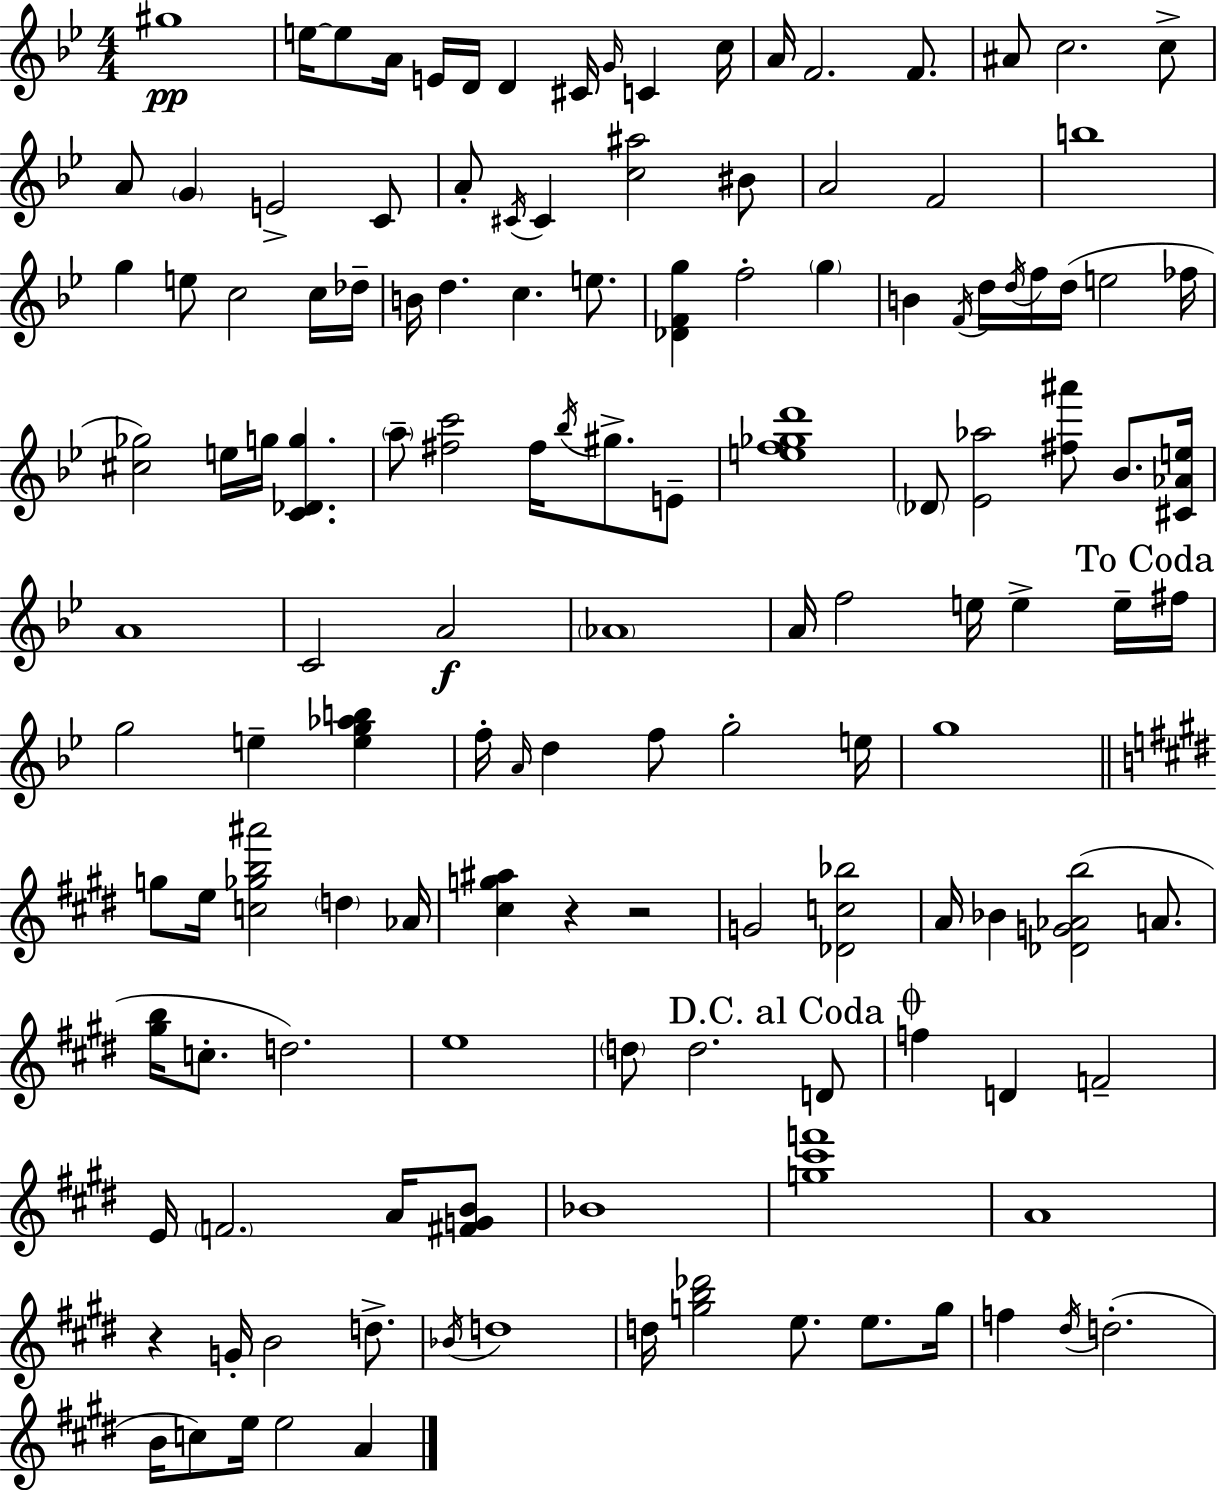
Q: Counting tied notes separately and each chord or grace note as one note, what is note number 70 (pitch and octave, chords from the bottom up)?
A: A4